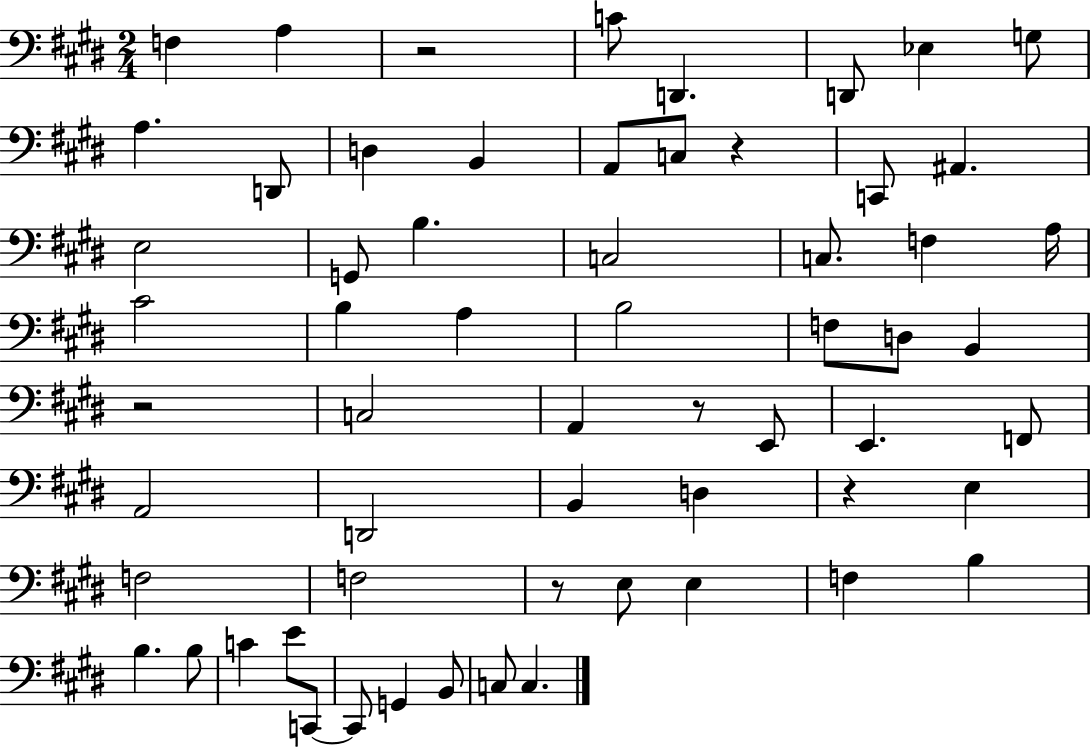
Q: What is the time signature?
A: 2/4